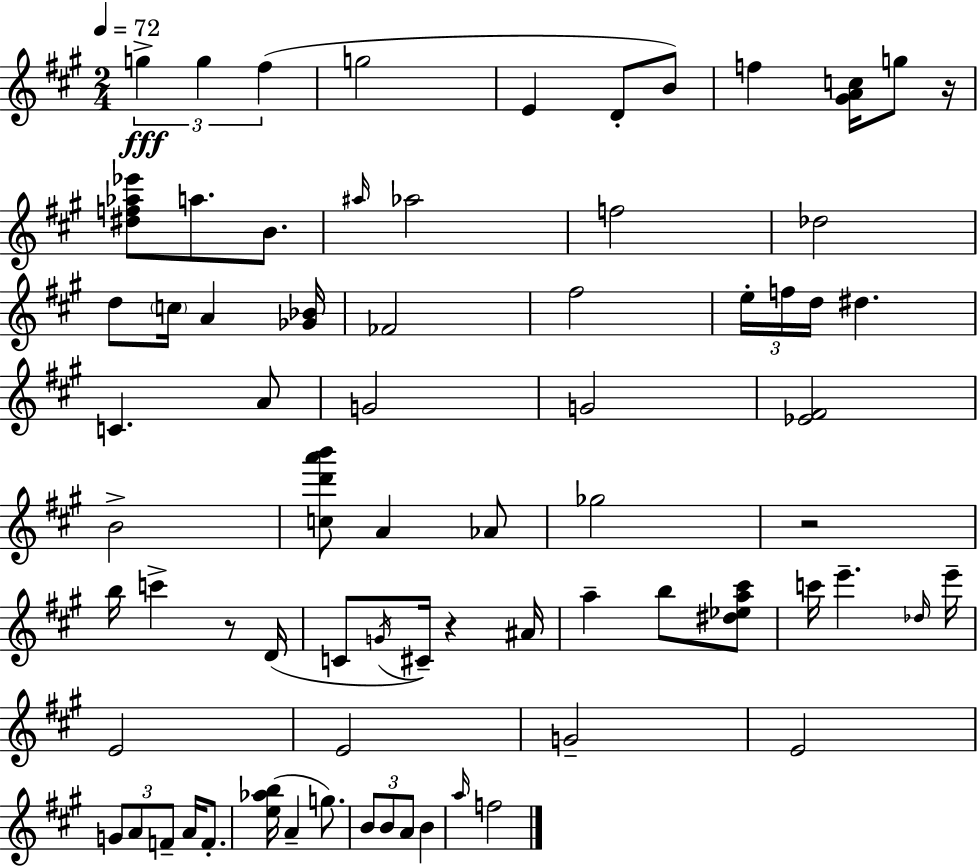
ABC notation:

X:1
T:
M:2/4
L:1/8
Q:1/4=72
K:A
(3!fff!!accent!=g2 =g2 (f2 | =g4 | E2 .D B) | =f2 [GA=c]/2 =g z/2 |
[^d=f_a_e'] =a3/2 B3/2 | {^a/2} _a4 | =f4 | _d4 |
d =c/2 A2 [_G_B]/2 | _F4 | f4 | (3.e/2 =f/2 d/2 ^d3 |
=C3 A | =G4 | =G4 | [_EF]4 |
!accent!B4 | [=cd'a'b'] A2 _A | _g4 | z4 |
b/2 !accent!=c'2 z (D/2 | =C {/=G/2} !tenuto!^C/2) z2 ^A/2 | !tenuto!a2 b [^d_eac'] | =c'/2 !tenuto!e'3 {_d/2} !tenuto!e'/2 |
E4 | E4 | !tenuto!=G4 | E4 |
(3=G A !tenuto!=F A/2 .=F3/2 | ([e_ab]/2 !tenuto!=A2 =g3/2) | (3B B A B2 | {a/2} =f4 |]